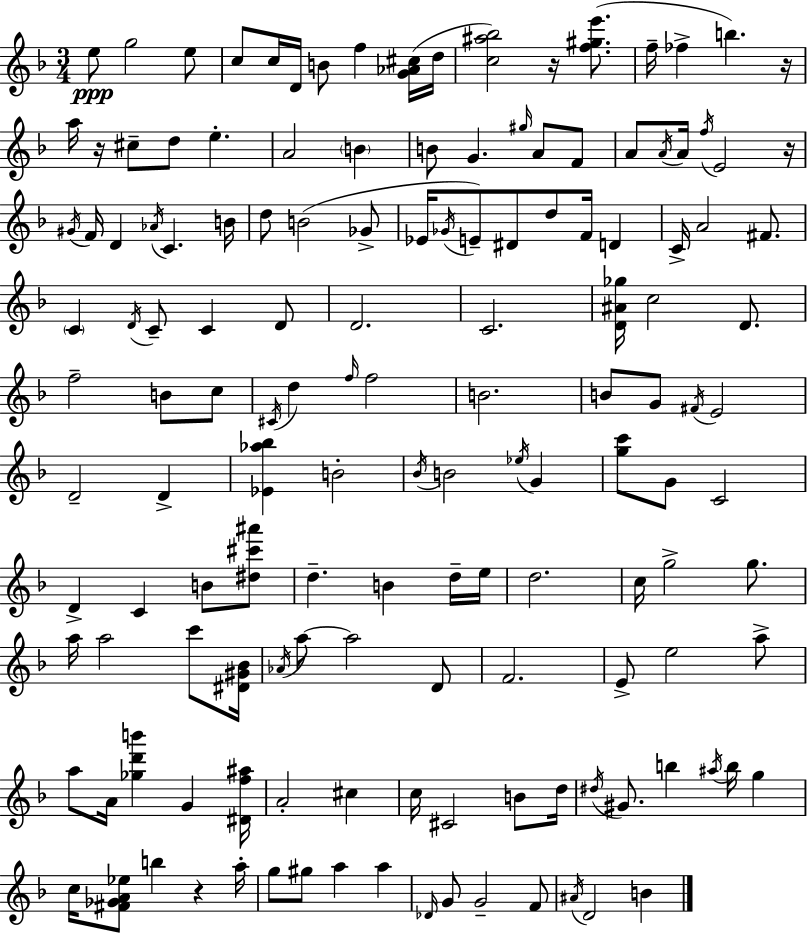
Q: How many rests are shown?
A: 5